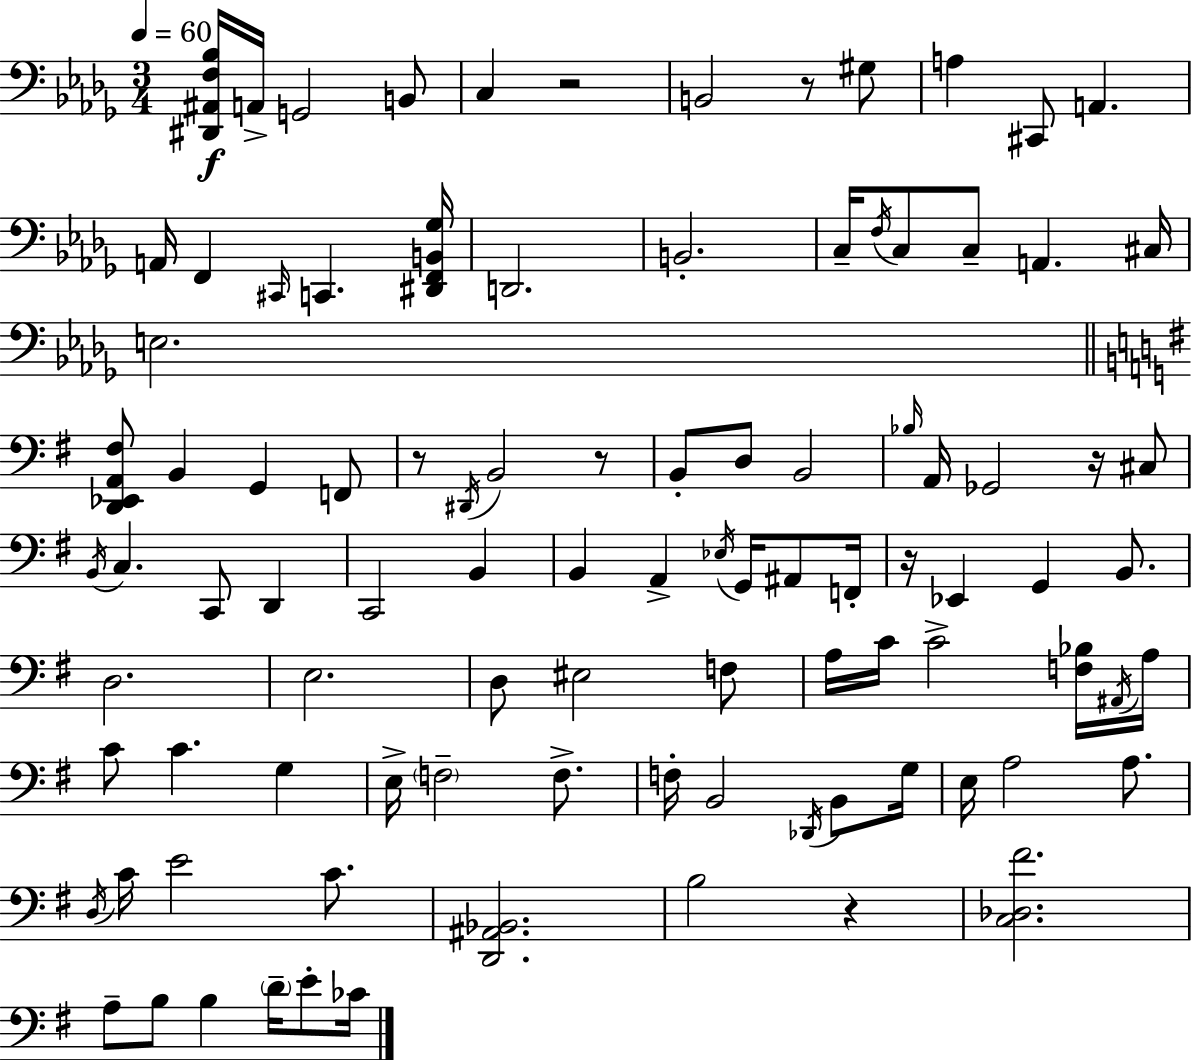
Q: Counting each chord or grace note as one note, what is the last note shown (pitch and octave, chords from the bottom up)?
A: Cb4